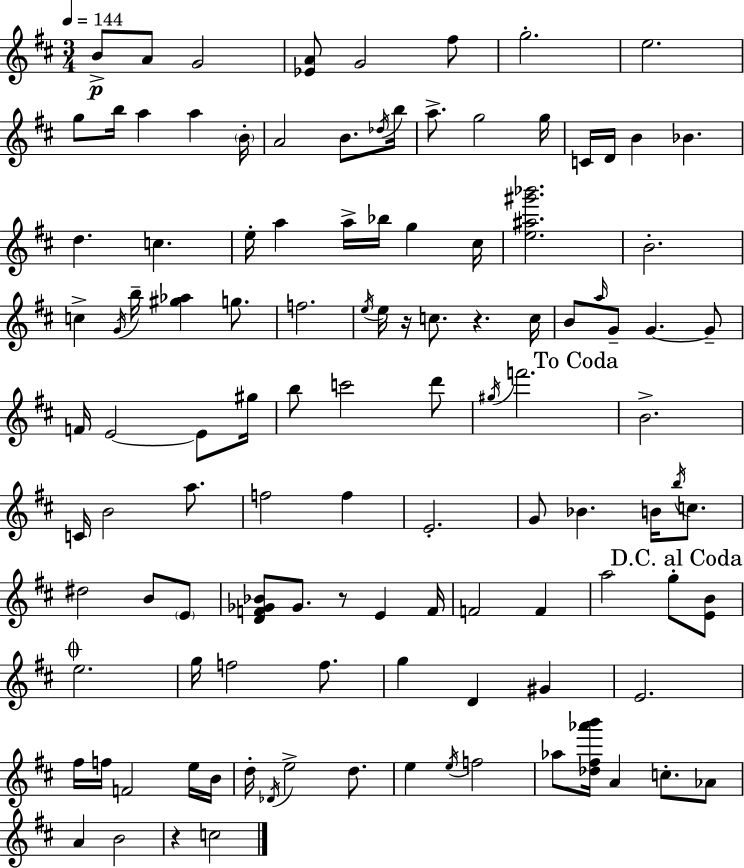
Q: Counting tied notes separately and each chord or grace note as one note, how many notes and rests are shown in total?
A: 114